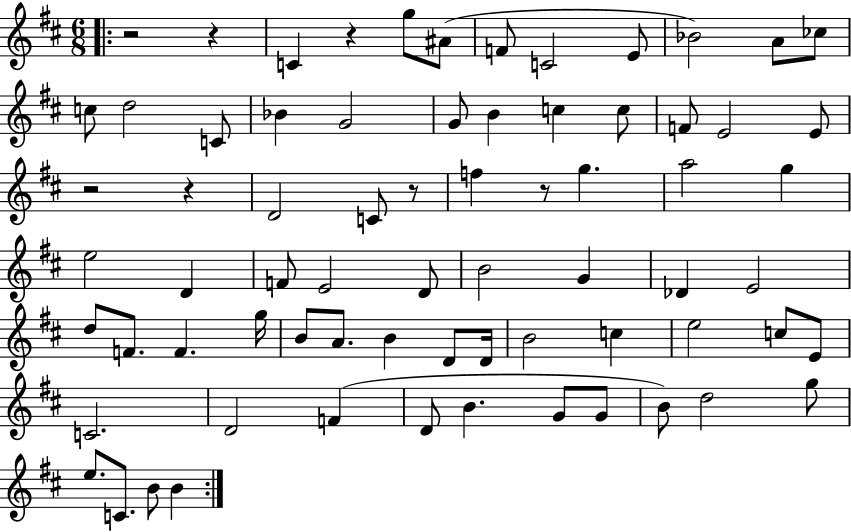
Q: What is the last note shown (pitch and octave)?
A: B4